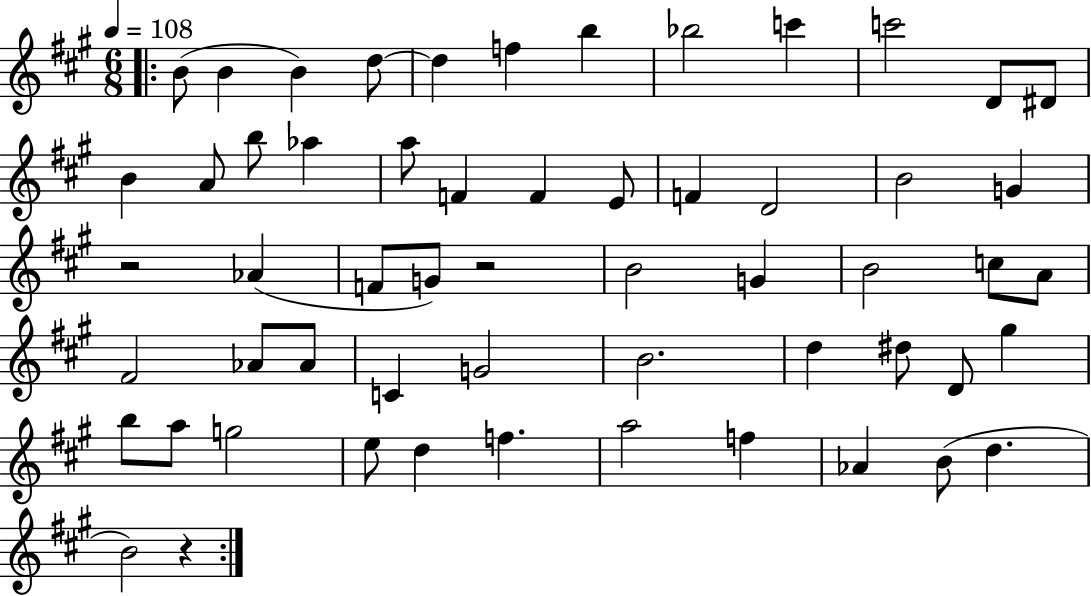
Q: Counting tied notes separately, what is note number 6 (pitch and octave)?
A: F5